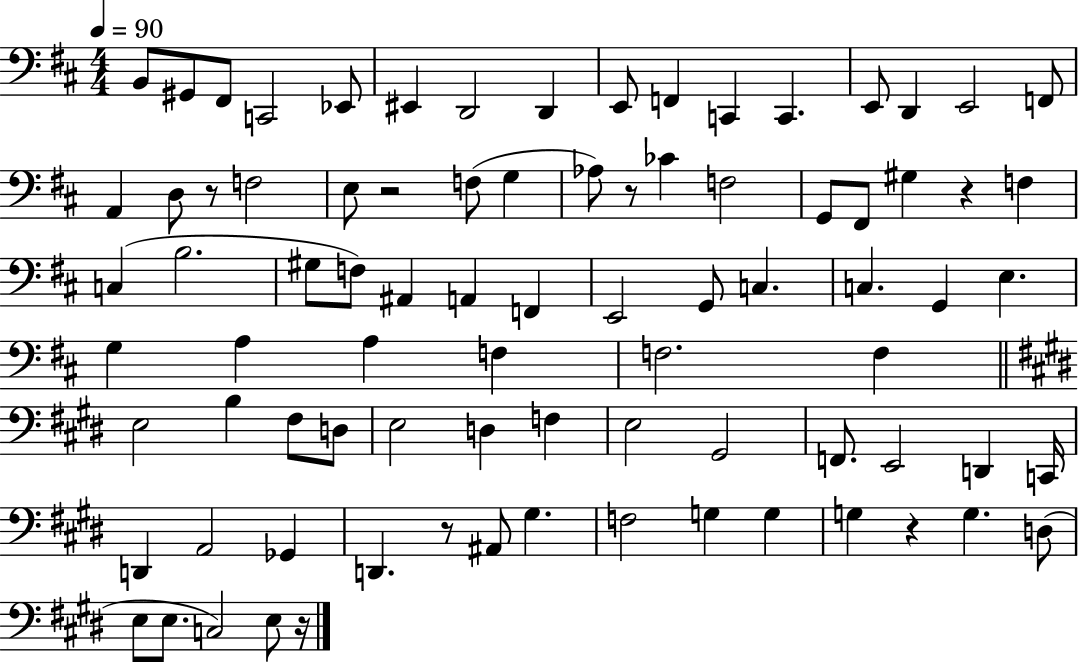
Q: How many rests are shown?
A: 7